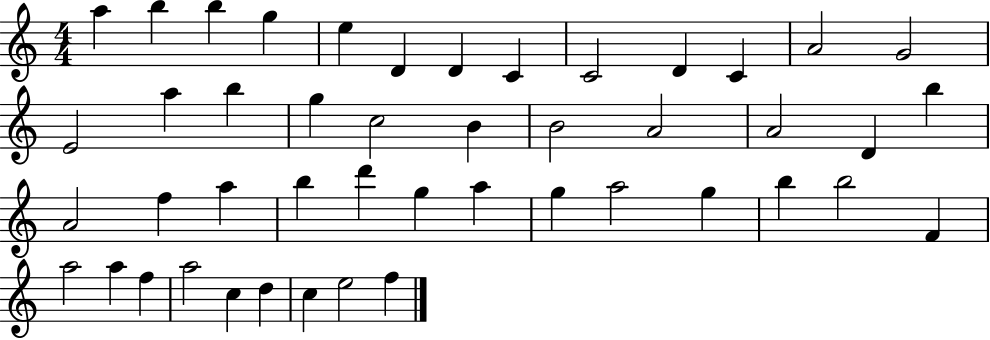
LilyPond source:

{
  \clef treble
  \numericTimeSignature
  \time 4/4
  \key c \major
  a''4 b''4 b''4 g''4 | e''4 d'4 d'4 c'4 | c'2 d'4 c'4 | a'2 g'2 | \break e'2 a''4 b''4 | g''4 c''2 b'4 | b'2 a'2 | a'2 d'4 b''4 | \break a'2 f''4 a''4 | b''4 d'''4 g''4 a''4 | g''4 a''2 g''4 | b''4 b''2 f'4 | \break a''2 a''4 f''4 | a''2 c''4 d''4 | c''4 e''2 f''4 | \bar "|."
}